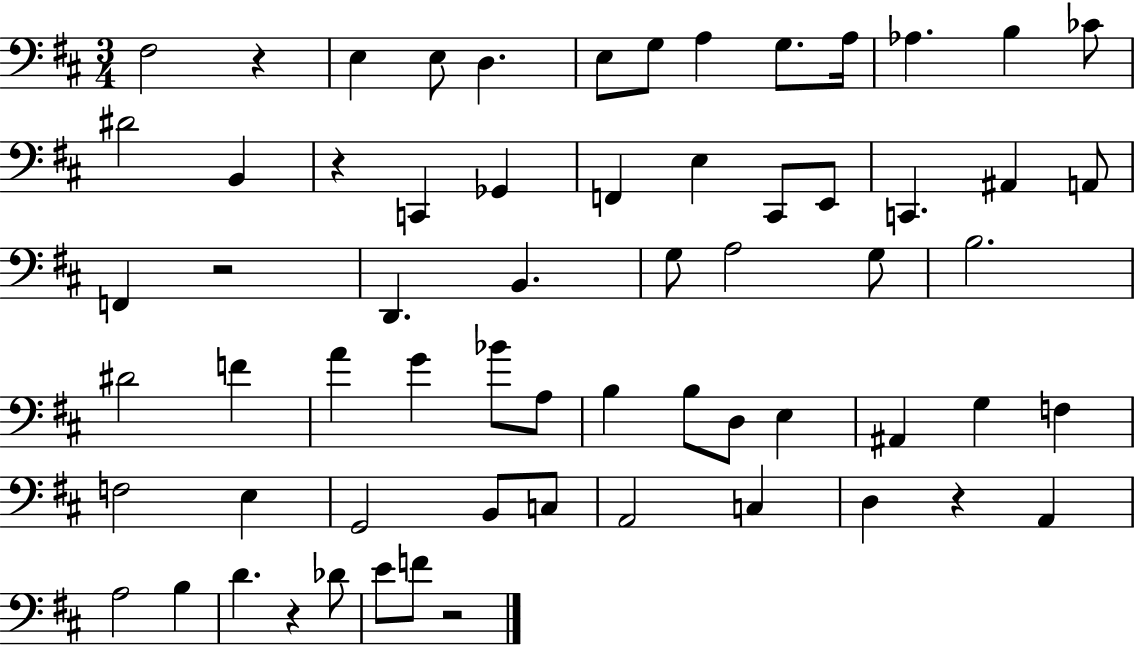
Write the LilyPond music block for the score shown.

{
  \clef bass
  \numericTimeSignature
  \time 3/4
  \key d \major
  fis2 r4 | e4 e8 d4. | e8 g8 a4 g8. a16 | aes4. b4 ces'8 | \break dis'2 b,4 | r4 c,4 ges,4 | f,4 e4 cis,8 e,8 | c,4. ais,4 a,8 | \break f,4 r2 | d,4. b,4. | g8 a2 g8 | b2. | \break dis'2 f'4 | a'4 g'4 bes'8 a8 | b4 b8 d8 e4 | ais,4 g4 f4 | \break f2 e4 | g,2 b,8 c8 | a,2 c4 | d4 r4 a,4 | \break a2 b4 | d'4. r4 des'8 | e'8 f'8 r2 | \bar "|."
}